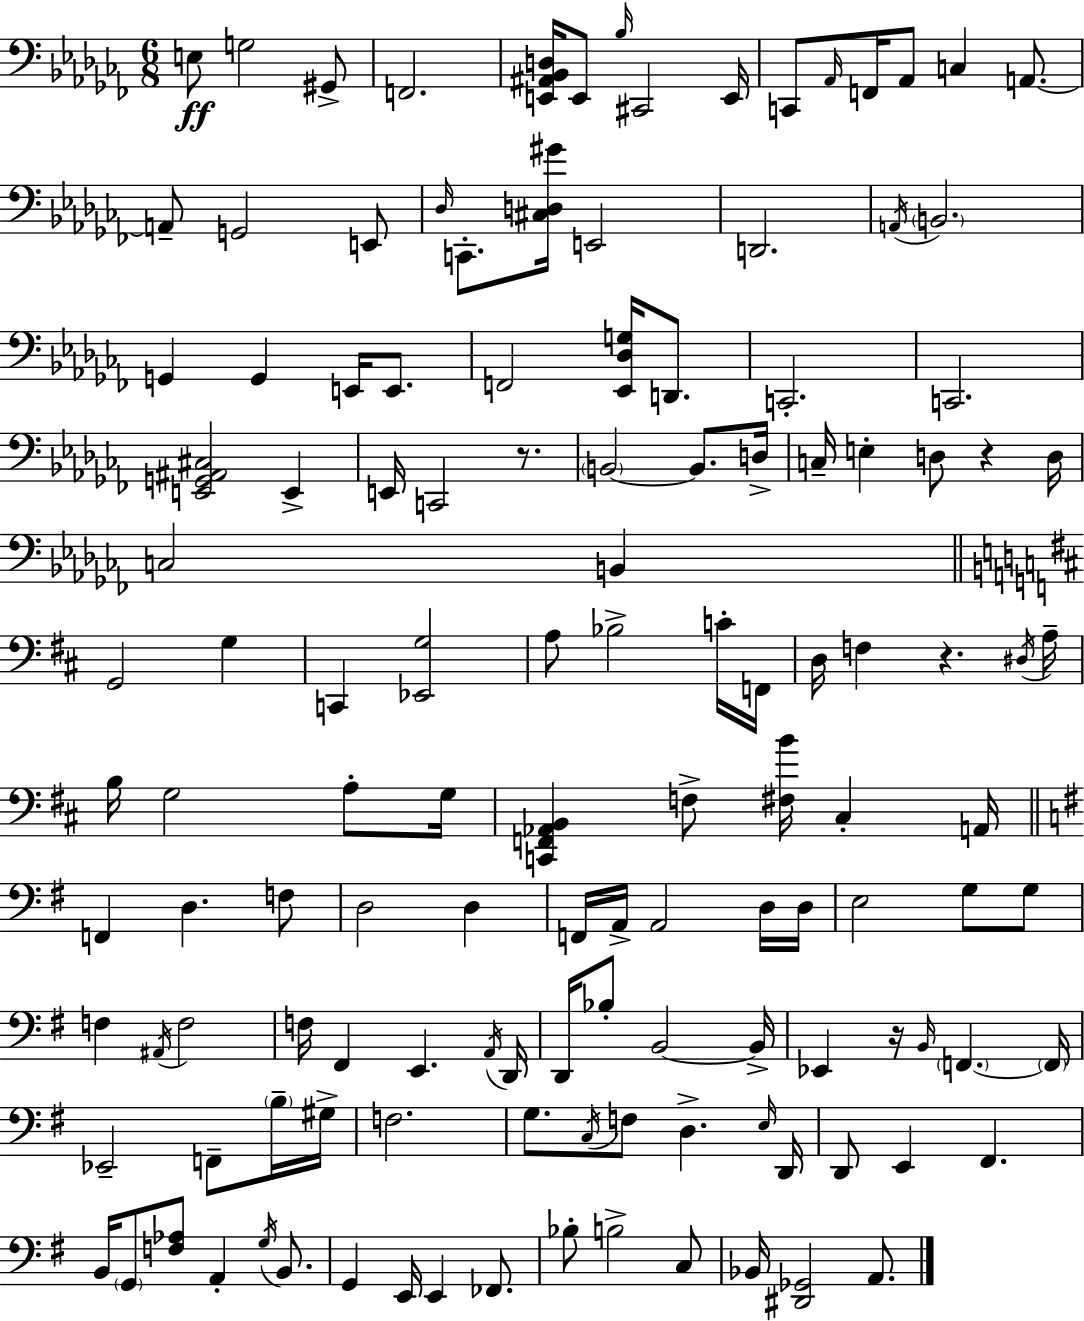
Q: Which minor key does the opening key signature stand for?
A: Ab minor